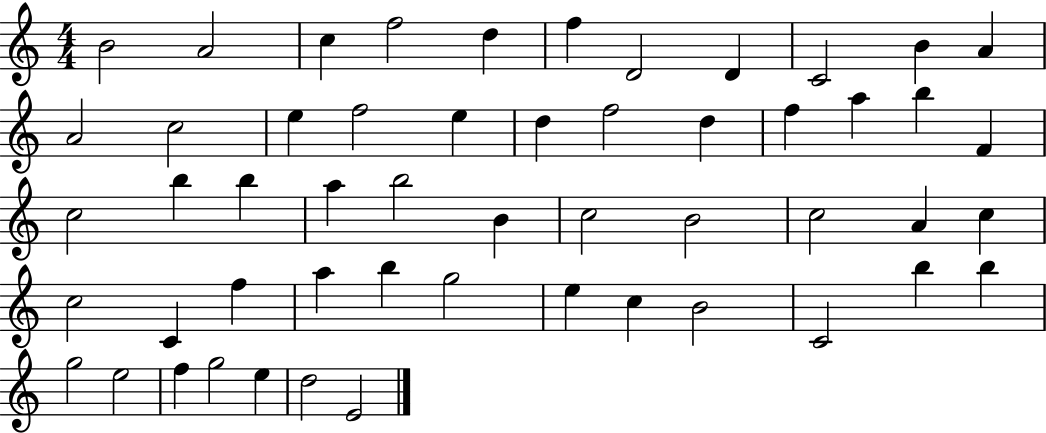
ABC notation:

X:1
T:
M:4/4
L:1/8
K:C
B4 A4 | c2 f4 d2 | f2 D4 D2 | C4 B2 A2 |
A4 c4 | e2 f4 e2 | d2 f4 d2 | f2 a2 b2 F2 |
c4 b2 b2 | a2 b4 B2 | c4 B4 | c4 A2 c2 |
c4 C2 f2 | a2 b2 g4 | e2 c2 B4 | C4 b2 b2 |
g4 e4 | f2 g4 e2 | d4 E4 |]